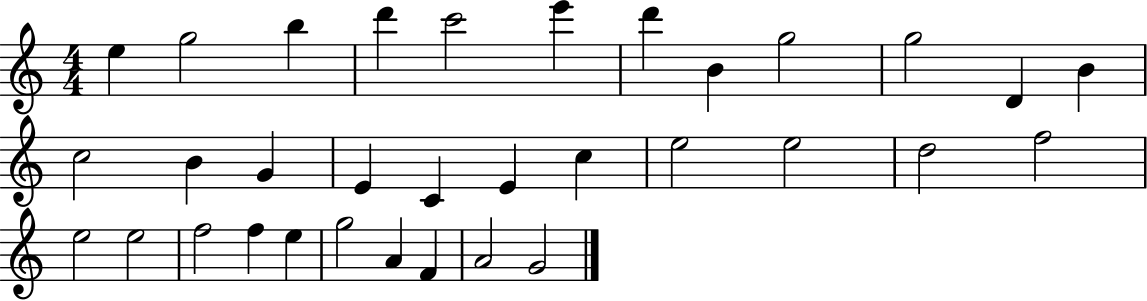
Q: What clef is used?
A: treble